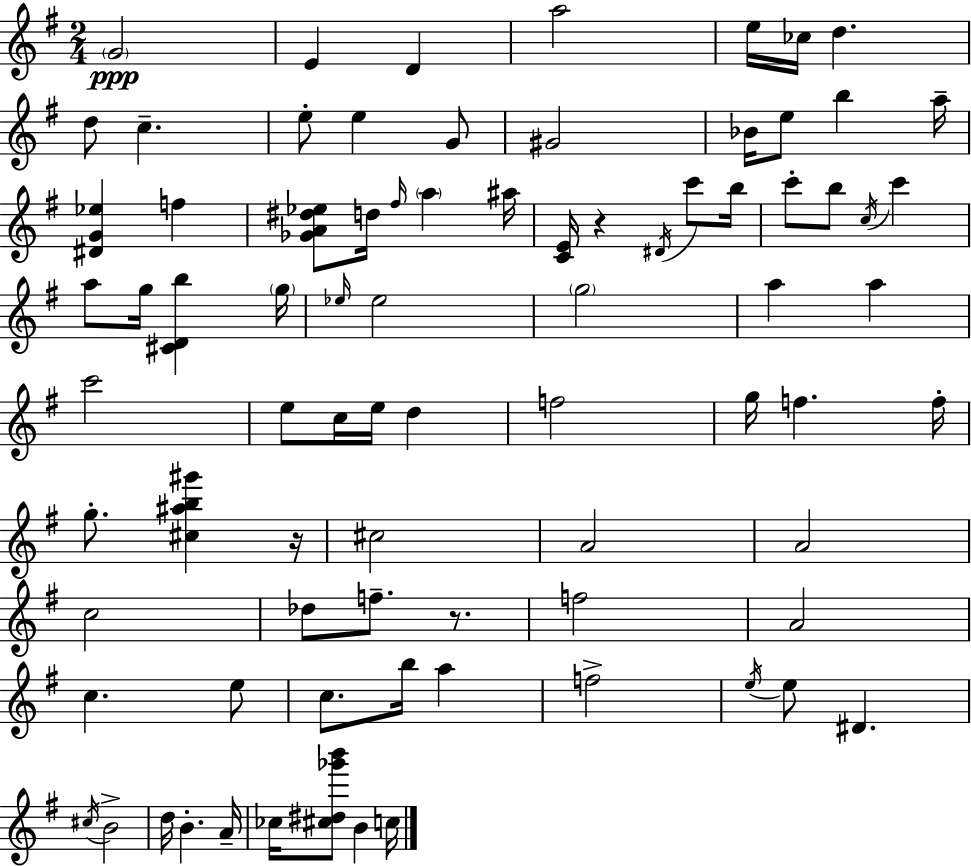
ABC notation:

X:1
T:
M:2/4
L:1/8
K:G
!ppp!G4 | E2 D2 | a4 | e/2 _c/2 d3 |
d !tenuto!c3 | .e e2 G | ^G4 | _B/2 e =b2 !tenuto!a/2 |
[^DG_e]2 =f2 | [_GA^d_e] =d/2 {f/2} a2 ^a/2 | [CE]/2 z2 {/^D/2} c' b/2 | .c' b {/c/2} c'2 |
a g/2 [^CDb]2 g/2 | {_e/2} _e4 | g4 | a2 a2 |
c'4 | e c/2 e/2 d2 | =f4 | g/2 =f3 .=f/2 |
.g3/2 [^c^ab^g']2 z/2 | ^c4 | A4 | A4 |
c4 | _d !tenuto!=f3/2 z3/2 | =f4 | A4 |
c3 e | c3/2 b/2 a2 | !accent!=f4 | {/e/2} e ^D3 |
{/^c/2} !accent!B4 | d/2 .B3 !tenuto!A/2 | _c/2 [^c^d_g'b'] B2 =c/2 |]